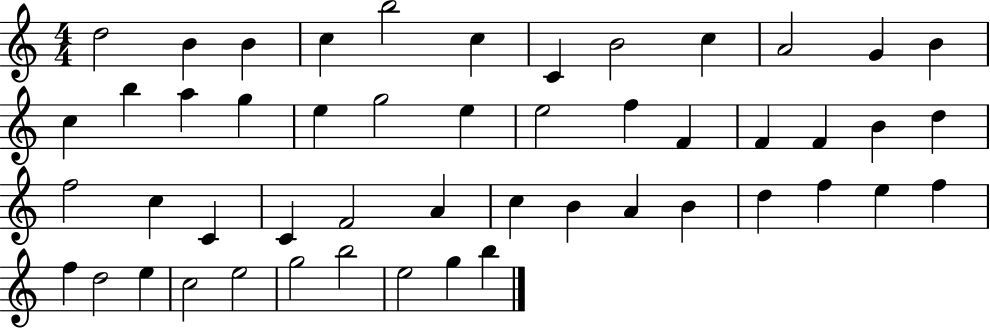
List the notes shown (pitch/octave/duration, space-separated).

D5/h B4/q B4/q C5/q B5/h C5/q C4/q B4/h C5/q A4/h G4/q B4/q C5/q B5/q A5/q G5/q E5/q G5/h E5/q E5/h F5/q F4/q F4/q F4/q B4/q D5/q F5/h C5/q C4/q C4/q F4/h A4/q C5/q B4/q A4/q B4/q D5/q F5/q E5/q F5/q F5/q D5/h E5/q C5/h E5/h G5/h B5/h E5/h G5/q B5/q